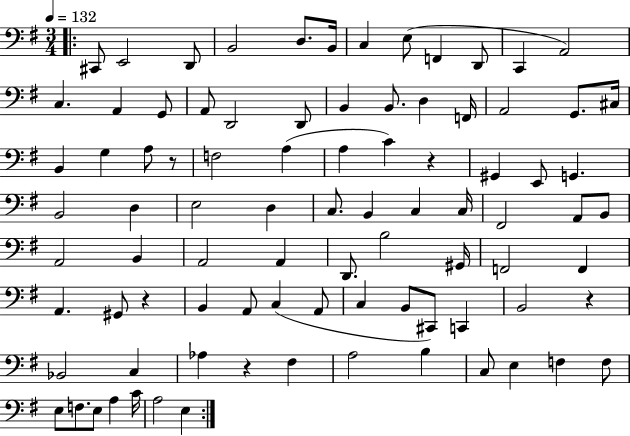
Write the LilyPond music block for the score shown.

{
  \clef bass
  \numericTimeSignature
  \time 3/4
  \key g \major
  \tempo 4 = 132
  \repeat volta 2 { \bar ".|:" cis,8 e,2 d,8 | b,2 d8. b,16 | c4 e8( f,4 d,8 | c,4 a,2) | \break c4. a,4 g,8 | a,8 d,2 d,8 | b,4 b,8. d4 f,16 | a,2 g,8. cis16 | \break b,4 g4 a8 r8 | f2 a4( | a4 c'4) r4 | gis,4 e,8 g,4. | \break b,2 d4 | e2 d4 | c8. b,4 c4 c16 | fis,2 a,8 b,8 | \break a,2 b,4 | a,2 a,4 | d,8. b2 gis,16 | f,2 f,4 | \break a,4. gis,8 r4 | b,4 a,8 c4( a,8 | c4 b,8 cis,8) c,4 | b,2 r4 | \break bes,2 c4 | aes4 r4 fis4 | a2 b4 | c8 e4 f4 f8 | \break e8 f8. e8 a4 c'16 | a2 e4 | }
}